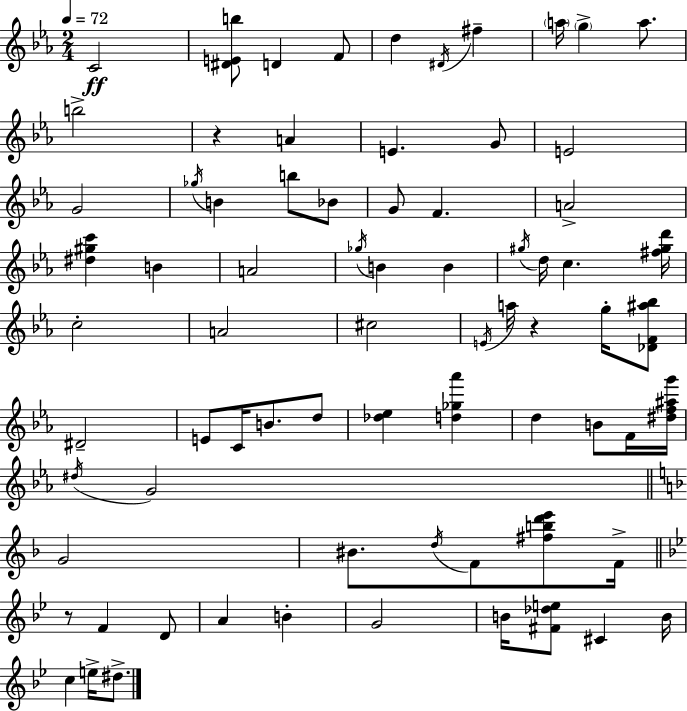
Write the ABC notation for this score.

X:1
T:
M:2/4
L:1/8
Q:1/4=72
K:Eb
!ff!C4 | [^D=E=b] =D2 F | d2 {/^D/2} !tenuto!^f2 | =a/2 !accent!g2 =a3/2 |
!accent!=b4 | z2 =A2 | =E3 G | =E4 |
G4 | {/_g/2} =B2 =b _B | G F3 | !accent!=A4 |
[^d^gc']2 =B2 | =A4 | {/_g/2} =B2 =B2 | {/^g/2} d/2 c3 [^f^gd']/2 |
.c4 | =A4 | ^c4 | {/=E/2} =a/2 z2 .g/2 [_DF^ab] |
!tenuto!^D4 | =E C/2 =B3/2 d | [_de]2 [=d_ga']2 | d2 =B F/2 [^df^ag']/2 |
{/^d/2} G4 ||
K:Dm
G4 | ^B3/2 {/d/2} F [^f=bd'e'] !accent!=F/2 ||
K:Gm
z F2 D | A2 .=B2 | G4 | =B/2 [^F_d=e] ^C2 =B/2 |
c2 !accent!=e/2 !accent!^d3/2 |]